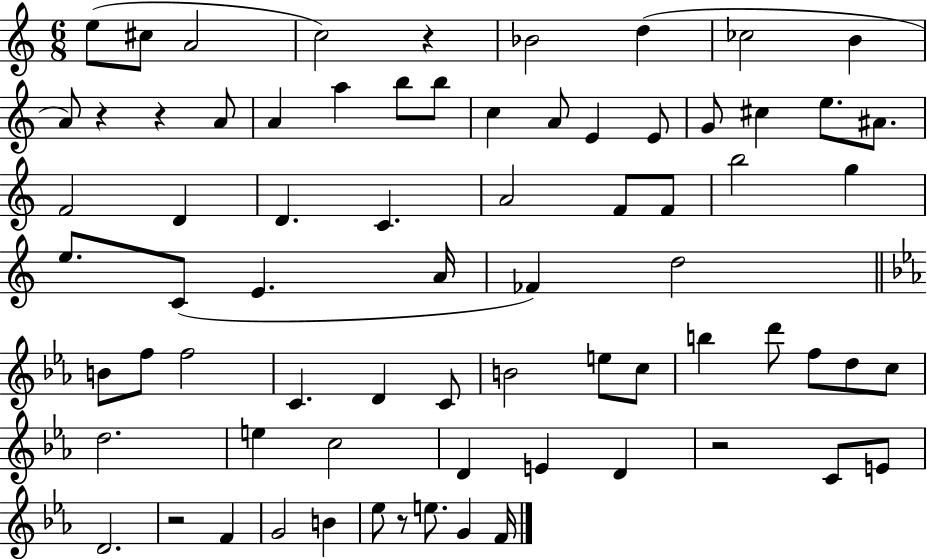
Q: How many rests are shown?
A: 6